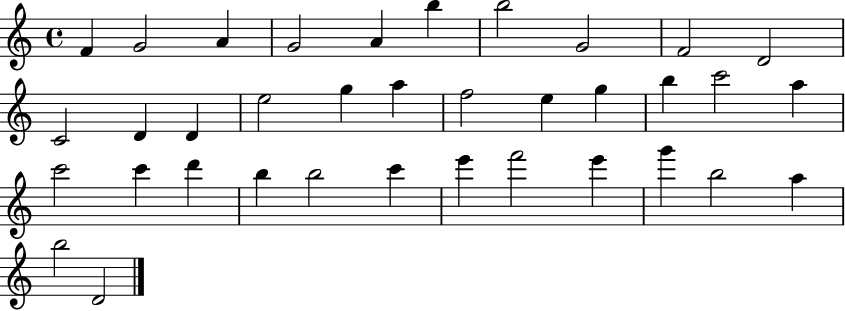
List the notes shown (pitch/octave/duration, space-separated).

F4/q G4/h A4/q G4/h A4/q B5/q B5/h G4/h F4/h D4/h C4/h D4/q D4/q E5/h G5/q A5/q F5/h E5/q G5/q B5/q C6/h A5/q C6/h C6/q D6/q B5/q B5/h C6/q E6/q F6/h E6/q G6/q B5/h A5/q B5/h D4/h